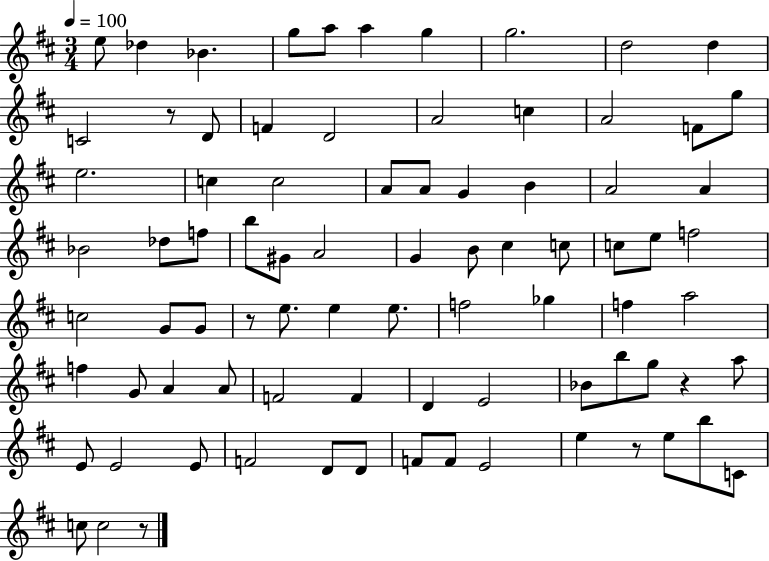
{
  \clef treble
  \numericTimeSignature
  \time 3/4
  \key d \major
  \tempo 4 = 100
  e''8 des''4 bes'4. | g''8 a''8 a''4 g''4 | g''2. | d''2 d''4 | \break c'2 r8 d'8 | f'4 d'2 | a'2 c''4 | a'2 f'8 g''8 | \break e''2. | c''4 c''2 | a'8 a'8 g'4 b'4 | a'2 a'4 | \break bes'2 des''8 f''8 | b''8 gis'8 a'2 | g'4 b'8 cis''4 c''8 | c''8 e''8 f''2 | \break c''2 g'8 g'8 | r8 e''8. e''4 e''8. | f''2 ges''4 | f''4 a''2 | \break f''4 g'8 a'4 a'8 | f'2 f'4 | d'4 e'2 | bes'8 b''8 g''8 r4 a''8 | \break e'8 e'2 e'8 | f'2 d'8 d'8 | f'8 f'8 e'2 | e''4 r8 e''8 b''8 c'8 | \break c''8 c''2 r8 | \bar "|."
}